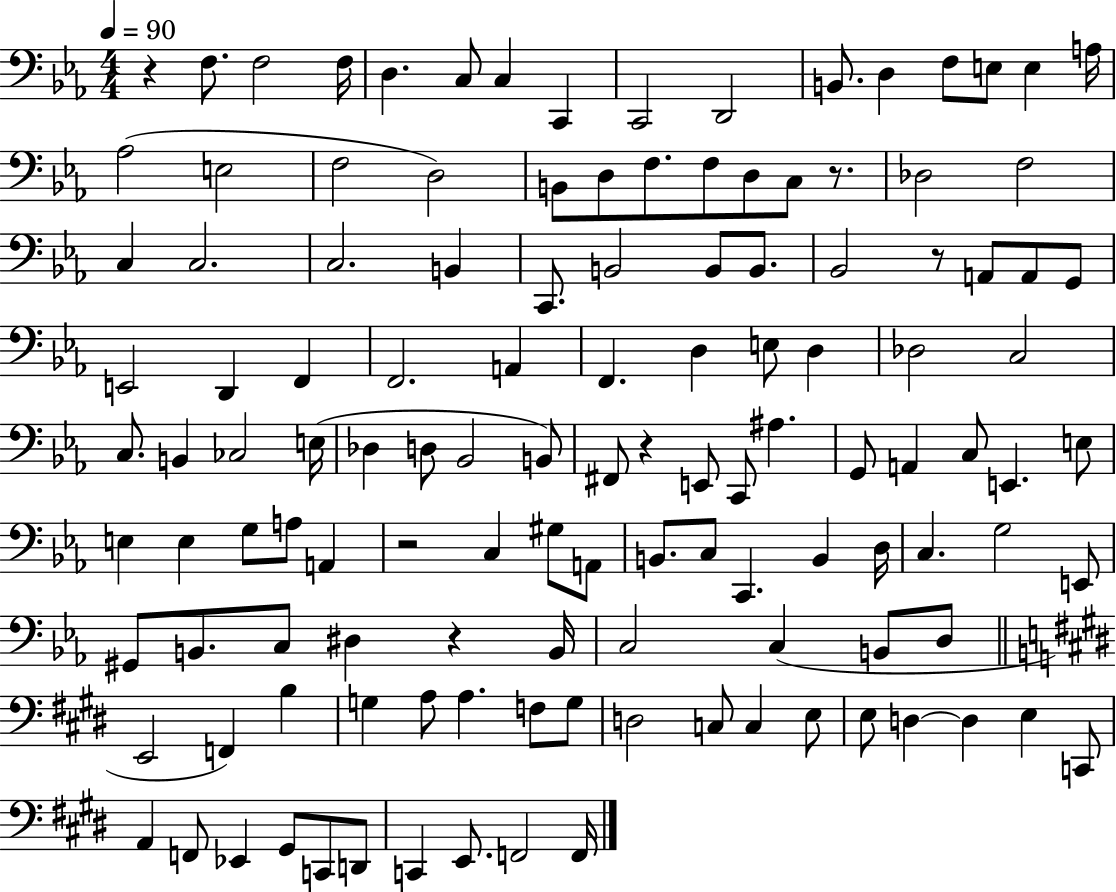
X:1
T:
M:4/4
L:1/8
Q:1/4=90
K:Eb clef=bass
z2 F,3/2 F,4 F,/2 | D,3 C, C,2 C,,2 | C,,4 D,,4 | =B,,3/2 D,2 F, =E, =E,2 =A,/2 |
(A,4 =E,4 | F,4 D,4) | =B,, D, F,3/2 F, D, C, z3/2 | _D,4 F,4 |
C,2 C,6 | C,6 =B,,2 | C,,3/2 =B,,4 =B,, =B,,3/2 | B,,4 z =A,, =A,, G,, |
=E,,4 D,,2 F,,2 | F,,6 =A,,2 | F,,3 D,2 =E, D,2 | _D,4 C,4 |
C,3/2 =B,,2 _C,4 (=E,/2 | _D,2 =D, B,,4 =B,,) | ^F,, z2 =E,, C,, ^A,3 | G,, =A,,2 C, =E,,3 =E, |
=E,2 =E,2 G, =A, =A,,2 | z4 C,2 ^G, =A,, | =B,,3/2 C, C,,3 =B,,2 D,/2 | C,3 G,4 =E,, |
^G,, =B,,3/2 C, ^D,2 z2 =B,,/2 | C,4 (C,2 =B,, D, ||
K:E clef=bass
E,,4 =F,,2) B,2 | =G,2 A, A,3 =F, =G, | =D,4 =C, =C,2 E, | E, =D,2- =D,2 E,2 =C,, |
A,,2 =F,, _E,,2 G,, =C,, =D,, | =C,,2 E,,3/2 =F,,4 =F,,/2 |]